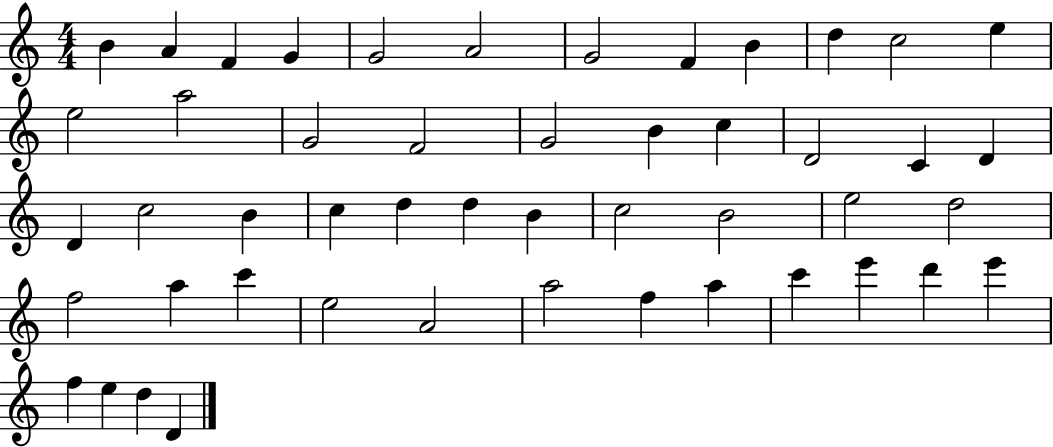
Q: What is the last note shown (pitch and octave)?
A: D4